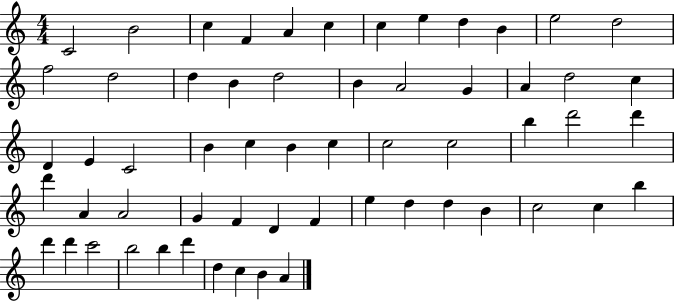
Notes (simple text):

C4/h B4/h C5/q F4/q A4/q C5/q C5/q E5/q D5/q B4/q E5/h D5/h F5/h D5/h D5/q B4/q D5/h B4/q A4/h G4/q A4/q D5/h C5/q D4/q E4/q C4/h B4/q C5/q B4/q C5/q C5/h C5/h B5/q D6/h D6/q D6/q A4/q A4/h G4/q F4/q D4/q F4/q E5/q D5/q D5/q B4/q C5/h C5/q B5/q D6/q D6/q C6/h B5/h B5/q D6/q D5/q C5/q B4/q A4/q